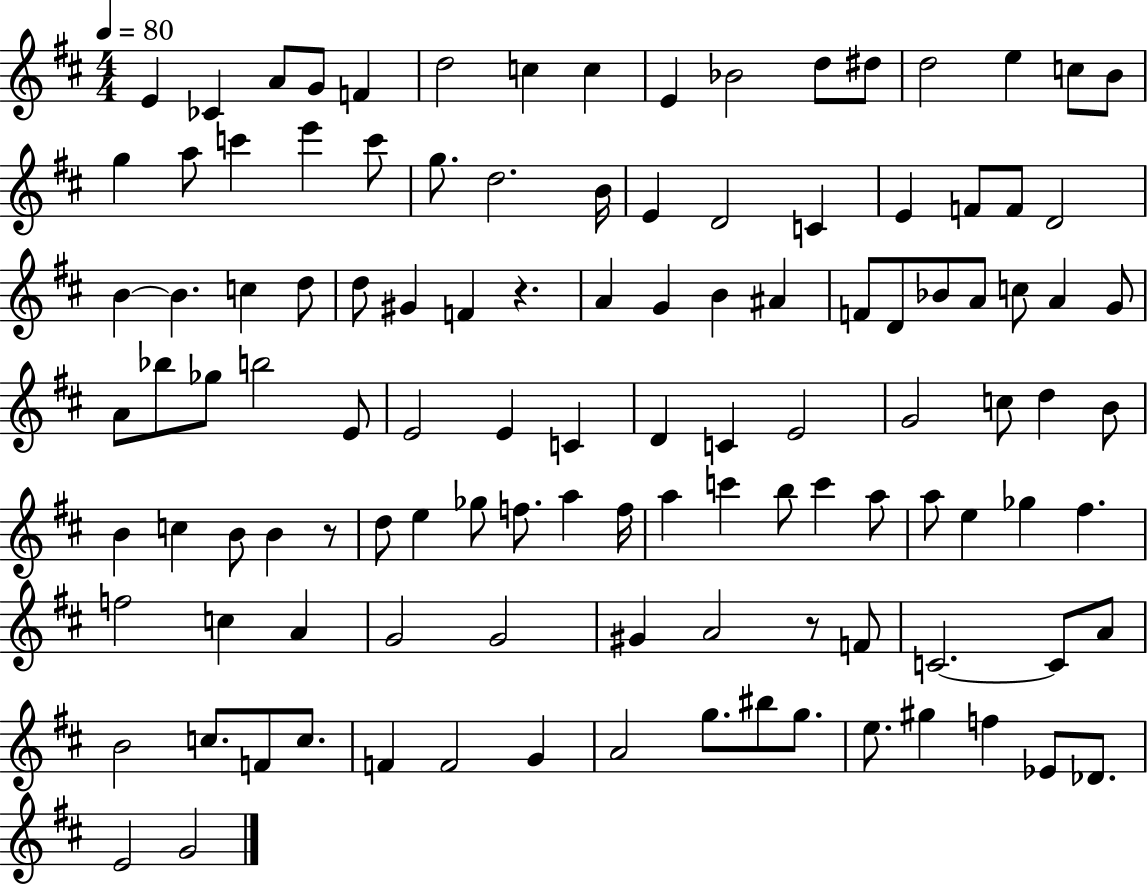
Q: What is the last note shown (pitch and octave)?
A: G4